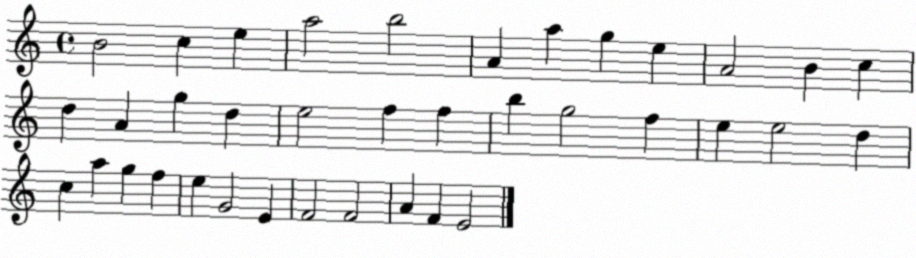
X:1
T:
M:C
L:1/8
K:C
B4 c2 e2 | a4 b4 | A2 a2 g2 e2 | A4 B2 c2 |
d2 A2 g2 d2 | e4 f2 f2 | b2 g4 f2 | e2 e4 d2 |
c2 a2 g2 f2 | e2 G4 E2 | F4 F4 | A2 F2 E4 |]